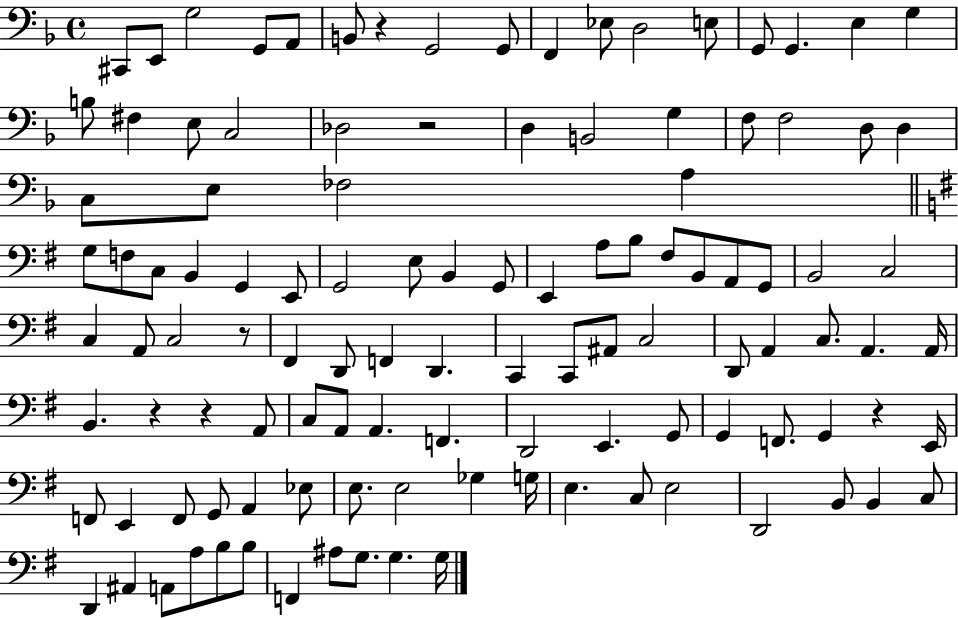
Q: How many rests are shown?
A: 6